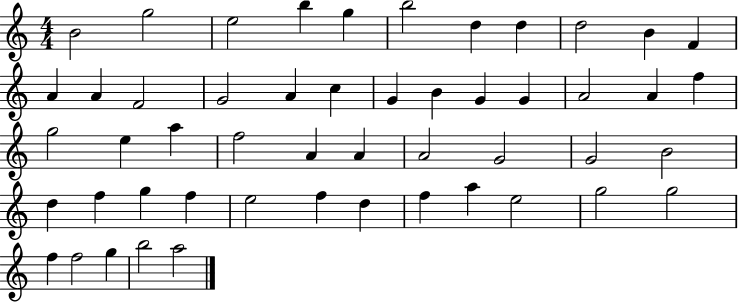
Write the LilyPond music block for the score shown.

{
  \clef treble
  \numericTimeSignature
  \time 4/4
  \key c \major
  b'2 g''2 | e''2 b''4 g''4 | b''2 d''4 d''4 | d''2 b'4 f'4 | \break a'4 a'4 f'2 | g'2 a'4 c''4 | g'4 b'4 g'4 g'4 | a'2 a'4 f''4 | \break g''2 e''4 a''4 | f''2 a'4 a'4 | a'2 g'2 | g'2 b'2 | \break d''4 f''4 g''4 f''4 | e''2 f''4 d''4 | f''4 a''4 e''2 | g''2 g''2 | \break f''4 f''2 g''4 | b''2 a''2 | \bar "|."
}